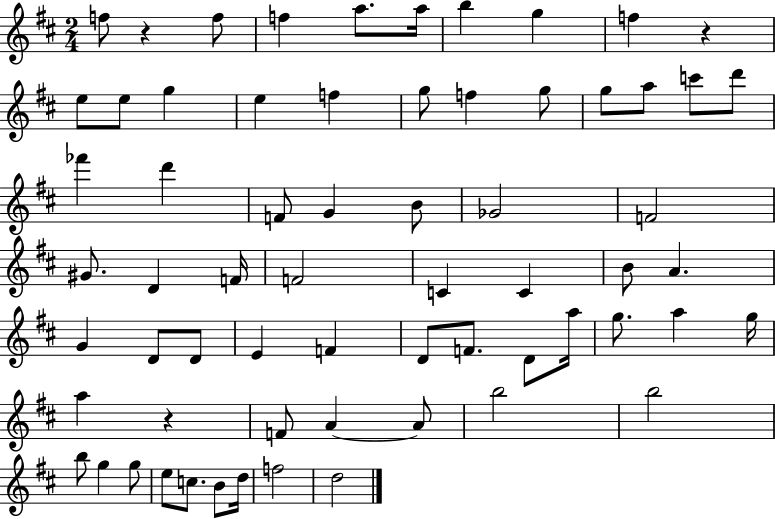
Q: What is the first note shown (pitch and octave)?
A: F5